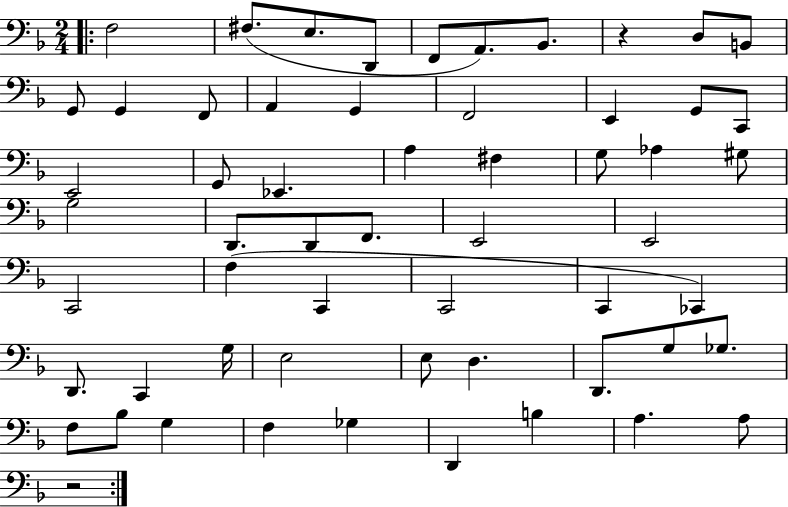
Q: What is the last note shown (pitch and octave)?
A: A3